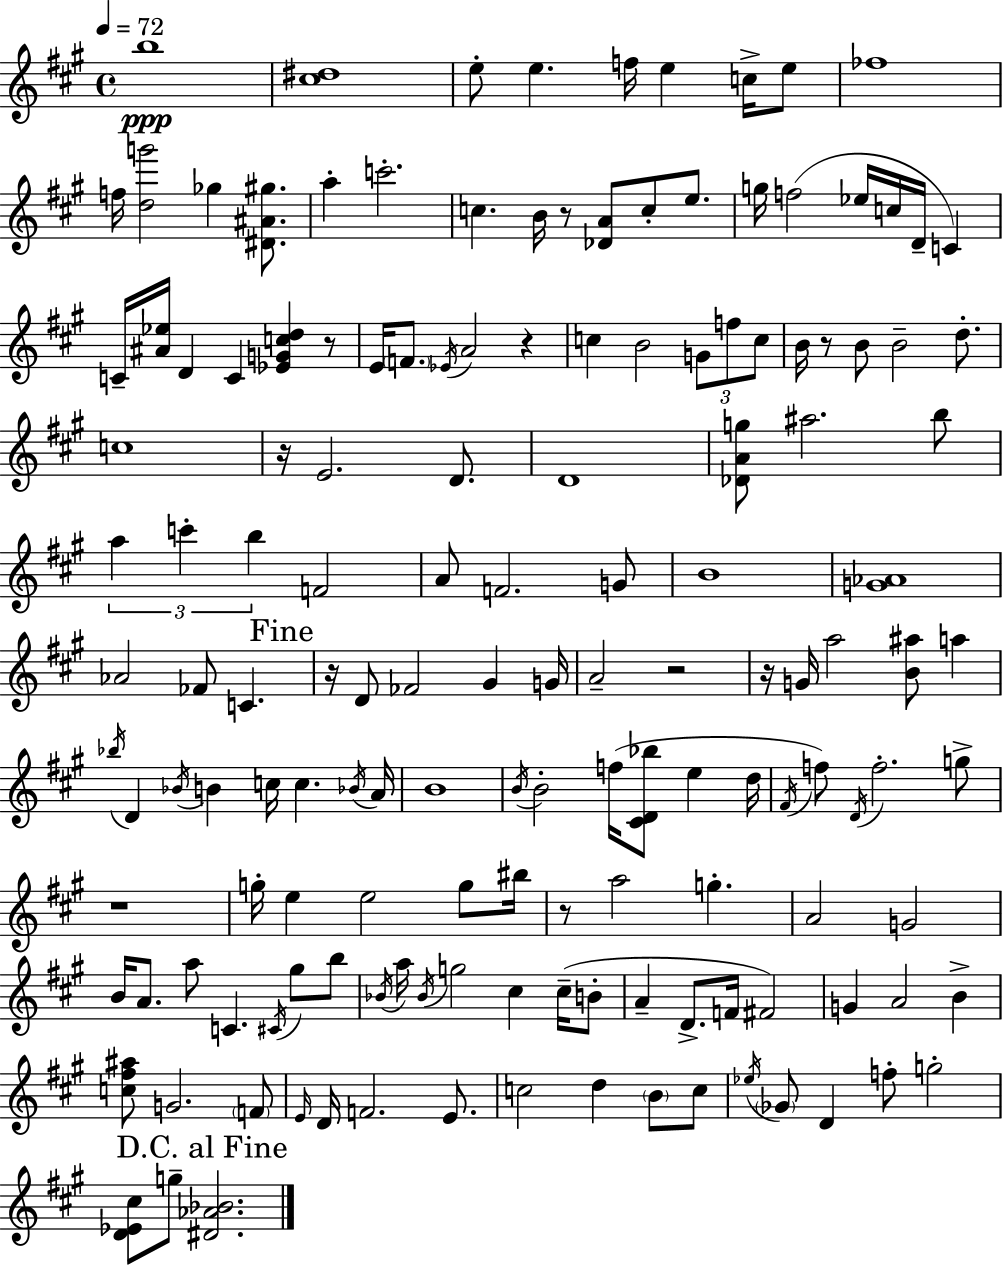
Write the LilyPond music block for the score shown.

{
  \clef treble
  \time 4/4
  \defaultTimeSignature
  \key a \major
  \tempo 4 = 72
  b''1\ppp | <cis'' dis''>1 | e''8-. e''4. f''16 e''4 c''16-> e''8 | fes''1 | \break f''16 <d'' g'''>2 ges''4 <dis' ais' gis''>8. | a''4-. c'''2.-. | c''4. b'16 r8 <des' a'>8 c''8-. e''8. | g''16 f''2( ees''16 c''16 d'16-- c'4) | \break c'16-- <ais' ees''>16 d'4 c'4 <ees' g' c'' d''>4 r8 | e'16 \parenthesize f'8. \acciaccatura { ees'16 } a'2 r4 | c''4 b'2 \tuplet 3/2 { g'8 f''8 c''8 } | b'16 r8 b'8 b'2-- d''8.-. | \break c''1 | r16 e'2. d'8. | d'1 | <des' a' g''>8 ais''2. b''8 | \break \tuplet 3/2 { a''4 c'''4-. b''4 } f'2 | a'8 f'2. g'8 | b'1 | <g' aes'>1 | \break aes'2 fes'8 c'4. | \once \override Score.RehearsalMark.break-visibility = #begin-of-line-invisible \once \override Score.RehearsalMark.self-alignment-X = #RIGHT \mark "Fine" r16 d'8 fes'2 gis'4 g'16 | a'2-- r2 | r16 g'16 a''2 <b' ais''>8 a''4 | \break \acciaccatura { bes''16 } d'4 \acciaccatura { bes'16 } b'4 c''16 c''4. \acciaccatura { bes'16 } a'16 | b'1 | \acciaccatura { b'16 } b'2-. f''16( <cis' d' bes''>8 e''4 d''16 | \acciaccatura { fis'16 } f''8) \acciaccatura { d'16 } f''2.-. g''8-> | \break r1 | g''16-. e''4 e''2 g''8 bis''16 | r8 a''2 g''4.-. | a'2 g'2 | \break b'16 a'8. a''8 c'4. \acciaccatura { cis'16 } gis''8 b''8 | \acciaccatura { bes'16 } a''16 \acciaccatura { bes'16 } g''2 cis''4 cis''16--( b'8-. | a'4-- d'8.-> f'16 fis'2) | g'4 a'2 b'4-> | \break <c'' fis'' ais''>8 g'2. \parenthesize f'8 | \grace { e'16 } d'16 f'2. e'8. | c''2 d''4 \parenthesize b'8 c''8 | \acciaccatura { ees''16 } \parenthesize ges'8 d'4 f''8-. g''2-. | \break <d' ees' cis''>8 g''8-- <dis' aes' bes'>2. | \once \override Score.RehearsalMark.break-visibility = #begin-of-line-invisible \once \override Score.RehearsalMark.self-alignment-X = #RIGHT \mark "D.C. al Fine" \bar "|."
}